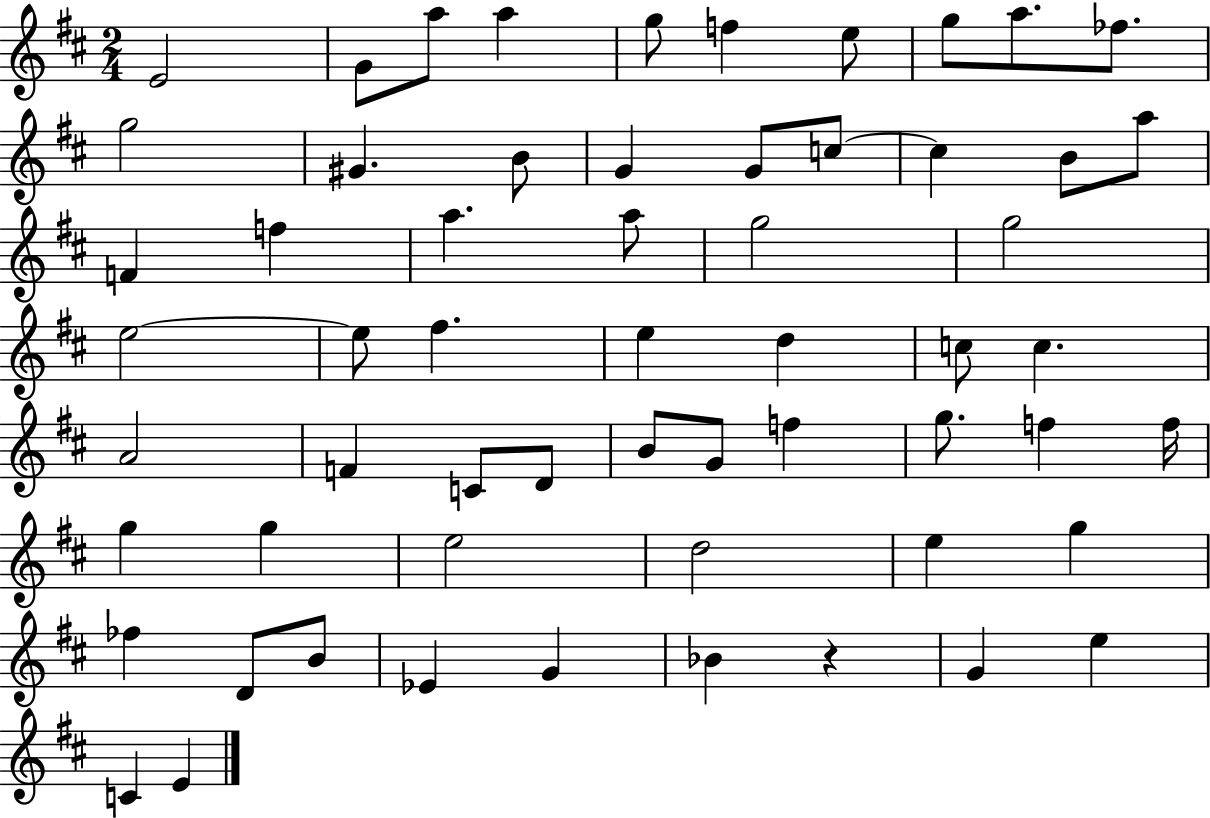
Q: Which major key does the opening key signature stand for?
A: D major